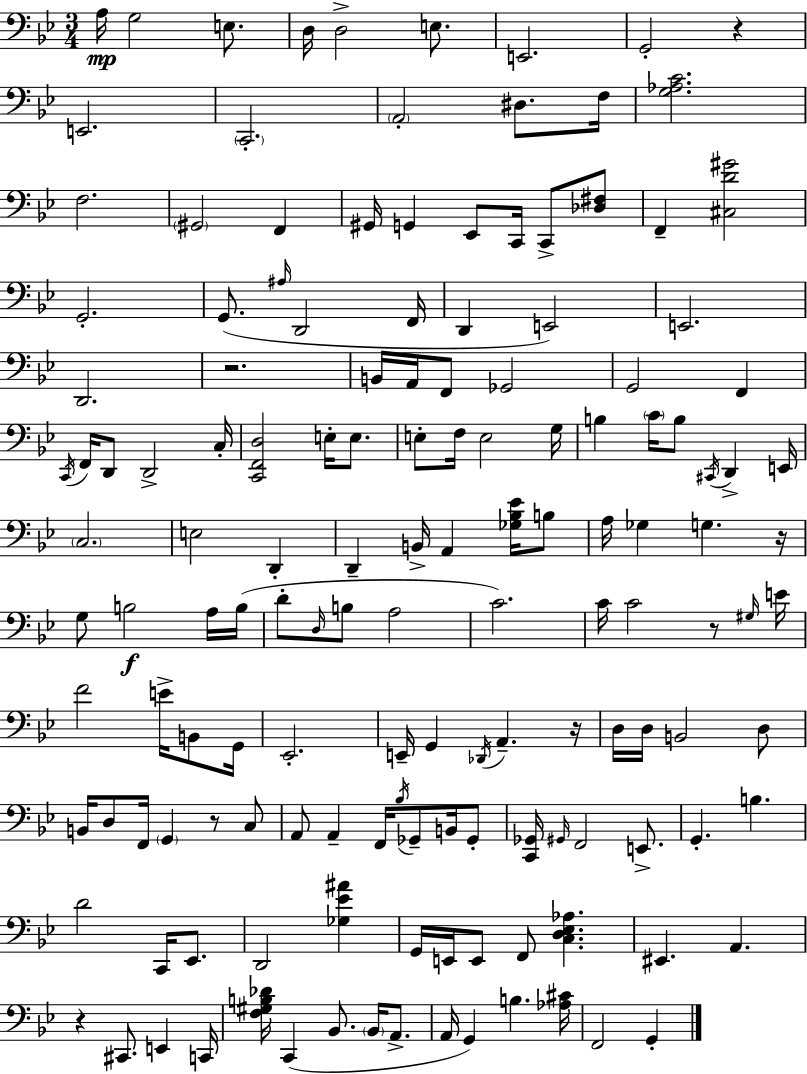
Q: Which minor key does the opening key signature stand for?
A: G minor